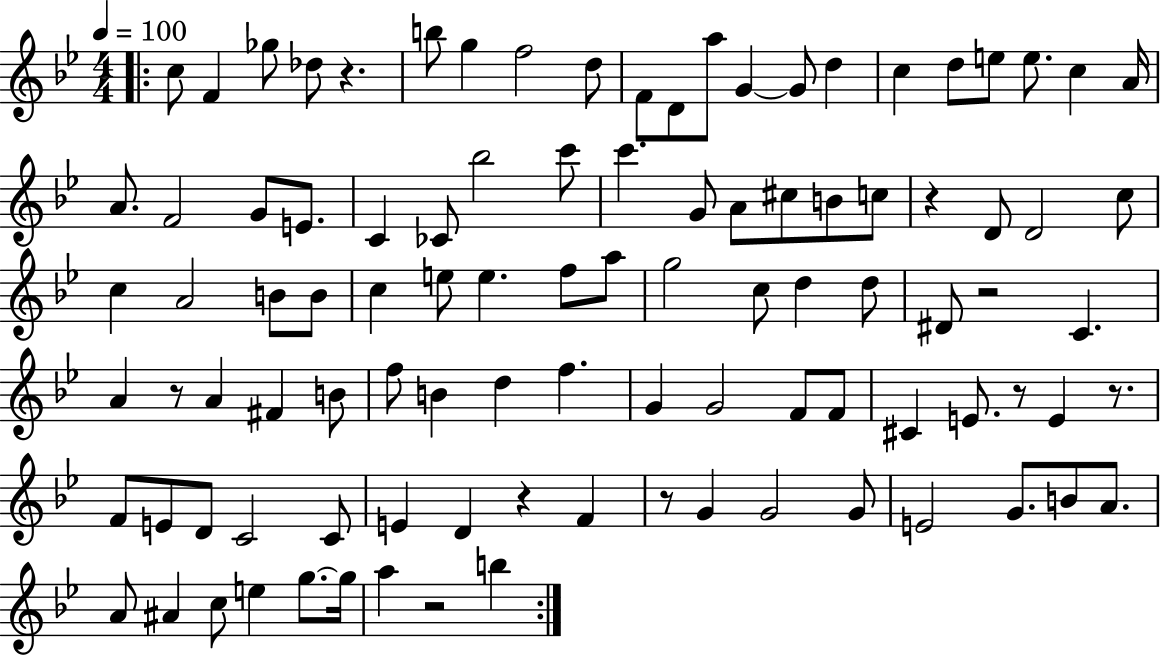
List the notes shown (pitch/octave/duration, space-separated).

C5/e F4/q Gb5/e Db5/e R/q. B5/e G5/q F5/h D5/e F4/e D4/e A5/e G4/q G4/e D5/q C5/q D5/e E5/e E5/e. C5/q A4/s A4/e. F4/h G4/e E4/e. C4/q Cb4/e Bb5/h C6/e C6/q. G4/e A4/e C#5/e B4/e C5/e R/q D4/e D4/h C5/e C5/q A4/h B4/e B4/e C5/q E5/e E5/q. F5/e A5/e G5/h C5/e D5/q D5/e D#4/e R/h C4/q. A4/q R/e A4/q F#4/q B4/e F5/e B4/q D5/q F5/q. G4/q G4/h F4/e F4/e C#4/q E4/e. R/e E4/q R/e. F4/e E4/e D4/e C4/h C4/e E4/q D4/q R/q F4/q R/e G4/q G4/h G4/e E4/h G4/e. B4/e A4/e. A4/e A#4/q C5/e E5/q G5/e. G5/s A5/q R/h B5/q